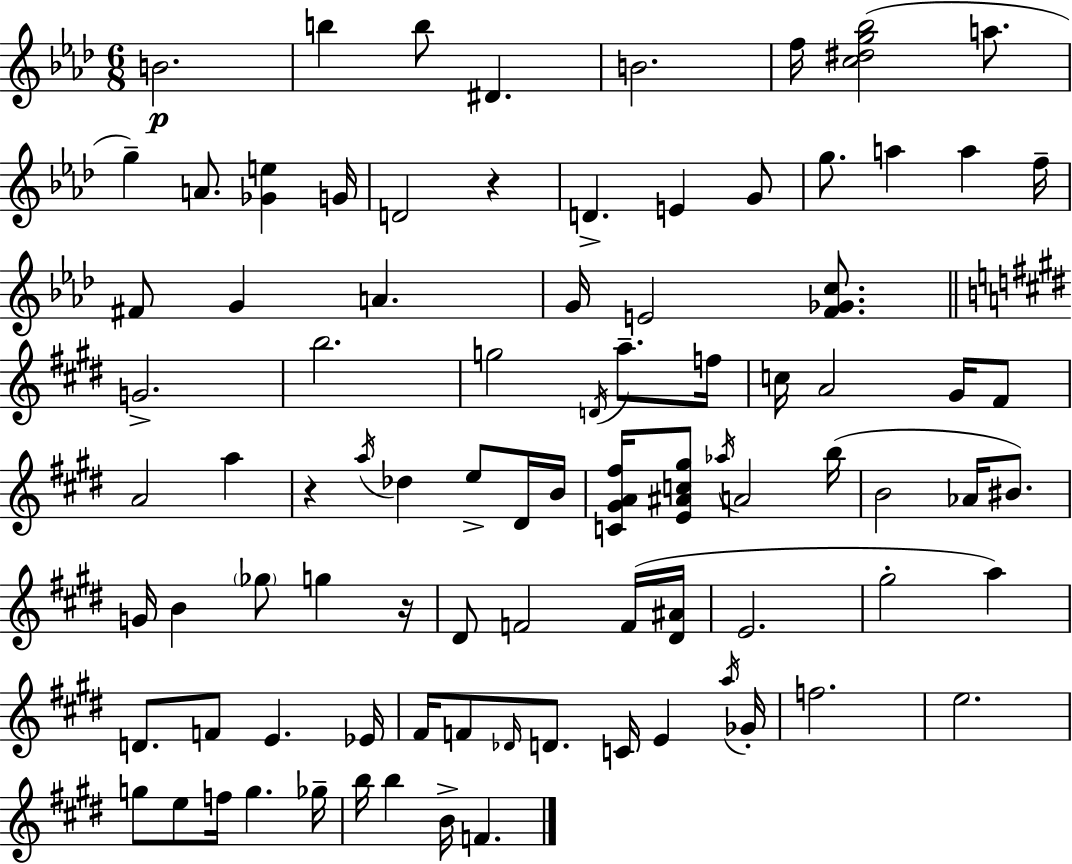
{
  \clef treble
  \numericTimeSignature
  \time 6/8
  \key aes \major
  b'2.\p | b''4 b''8 dis'4. | b'2. | f''16 <c'' dis'' g'' bes''>2( a''8. | \break g''4--) a'8. <ges' e''>4 g'16 | d'2 r4 | d'4.-> e'4 g'8 | g''8. a''4 a''4 f''16-- | \break fis'8 g'4 a'4. | g'16 e'2 <f' ges' c''>8. | \bar "||" \break \key e \major g'2.-> | b''2. | g''2 \acciaccatura { d'16 } a''8.-- f''16 | c''16 a'2 gis'16 fis'8 | \break a'2 a''4 | r4 \acciaccatura { a''16 } des''4 e''8-> dis'16 b'16 | <c' gis' a' fis''>16 <e' ais' c'' gis''>8 \acciaccatura { aes''16 } a'2 b''16( | b'2 aes'16 bis'8.) | \break g'16 b'4 \parenthesize ges''8 g''4 r16 | dis'8 f'2 f'16( <dis' ais'>16 | e'2. | gis''2-. a''4) | \break d'8. f'8 e'4. ees'16 | fis'16 f'8 \grace { des'16 } d'8. c'16 e'4 \acciaccatura { a''16 } ges'16-. | f''2. | e''2. | \break g''8 e''8 f''16 g''4. ges''16-- | b''16 b''4 b'16-> f'4. | \bar "|."
}